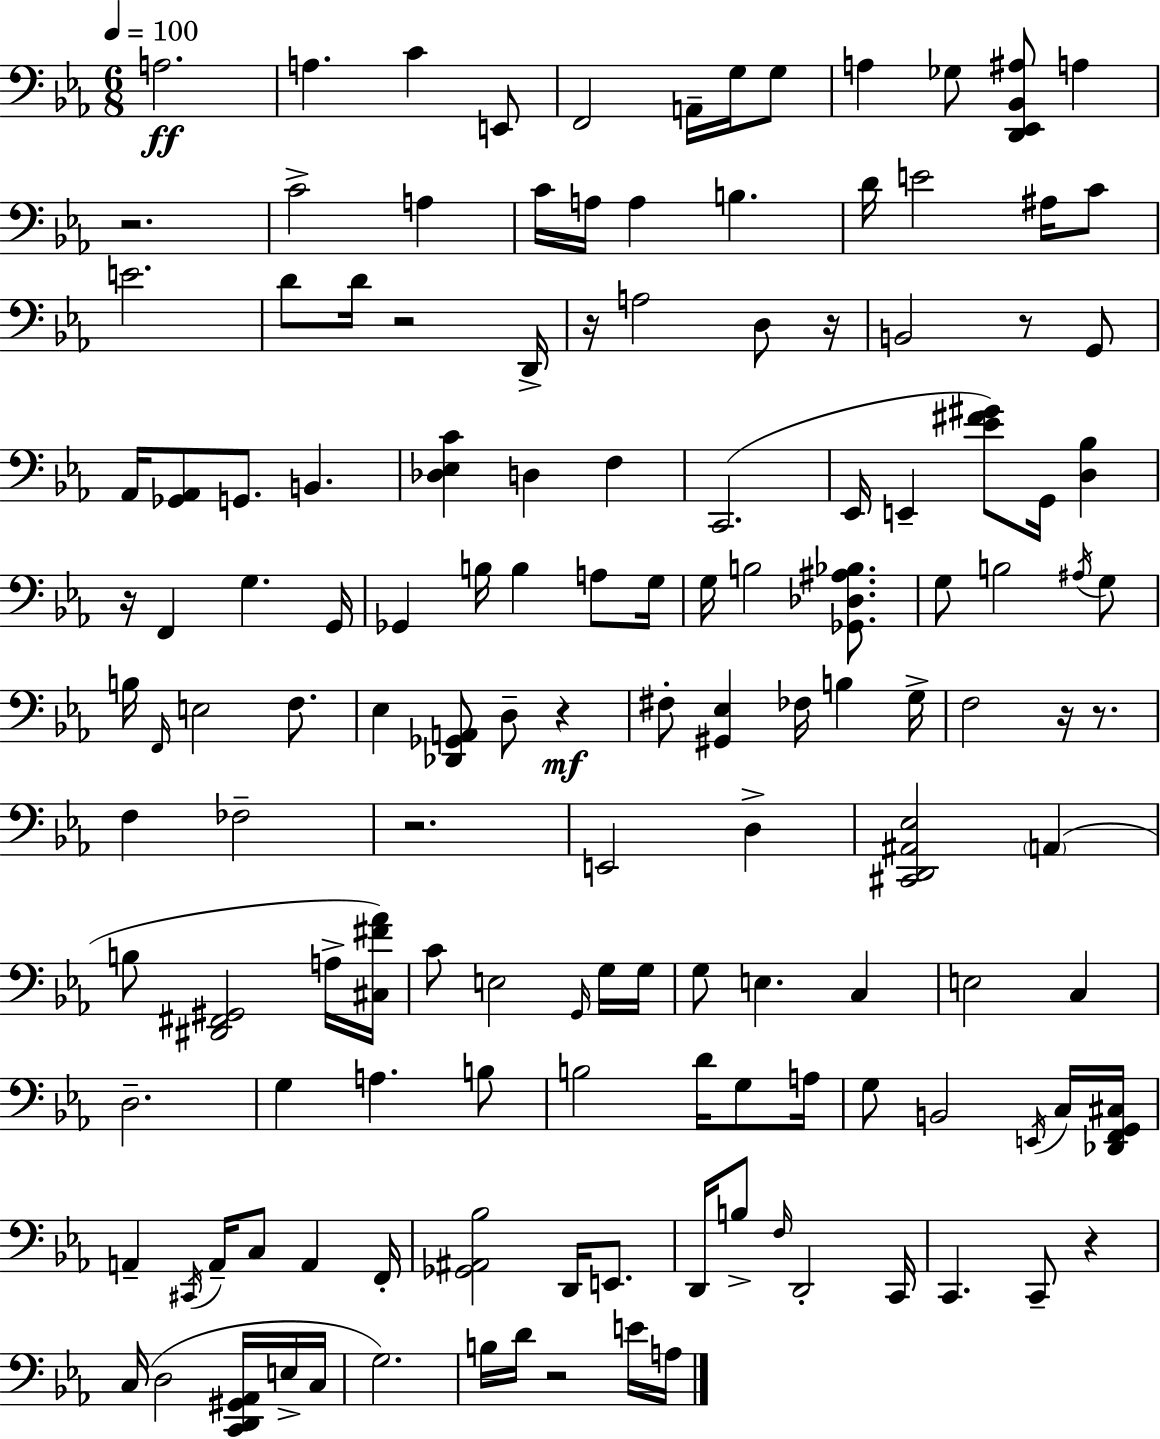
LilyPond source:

{
  \clef bass
  \numericTimeSignature
  \time 6/8
  \key c \minor
  \tempo 4 = 100
  a2.\ff | a4. c'4 e,8 | f,2 a,16-- g16 g8 | a4 ges8 <d, ees, bes, ais>8 a4 | \break r2. | c'2-> a4 | c'16 a16 a4 b4. | d'16 e'2 ais16 c'8 | \break e'2. | d'8 d'16 r2 d,16-> | r16 a2 d8 r16 | b,2 r8 g,8 | \break aes,16 <ges, aes,>8 g,8. b,4. | <des ees c'>4 d4 f4 | c,2.( | ees,16 e,4-- <ees' fis' gis'>8) g,16 <d bes>4 | \break r16 f,4 g4. g,16 | ges,4 b16 b4 a8 g16 | g16 b2 <ges, des ais bes>8. | g8 b2 \acciaccatura { ais16 } g8 | \break b16 \grace { f,16 } e2 f8. | ees4 <des, ges, a,>8 d8-- r4\mf | fis8-. <gis, ees>4 fes16 b4 g16-> | f2 r16 r8. | \break f4 fes2-- | r2. | e,2 d4-> | <cis, d, ais, ees>2 \parenthesize a,4( | \break b8 <dis, fis, gis,>2 a16-> <cis fis' aes'>16) | c'8 e2 \grace { g,16 } g16 g16 | g8 e4. c4 | e2 c4 | \break d2.-- | g4 a4. b8 | b2 d'16 g8 a16 | g8 b,2 \acciaccatura { e,16 } c16 <des, f, g, cis>16 | \break a,4-- \acciaccatura { cis,16 } a,16-- c8 a,4 f,16-. | <ges, ais, bes>2 d,16 e,8. | d,16 b8-> \grace { f16 } d,2-. c,16 | c,4. c,8-- r4 | \break c16( d2 <c, d, gis, aes,>16 e16-> c16 | g2.) | b16 d'16 r2 e'16 a16 | \bar "|."
}